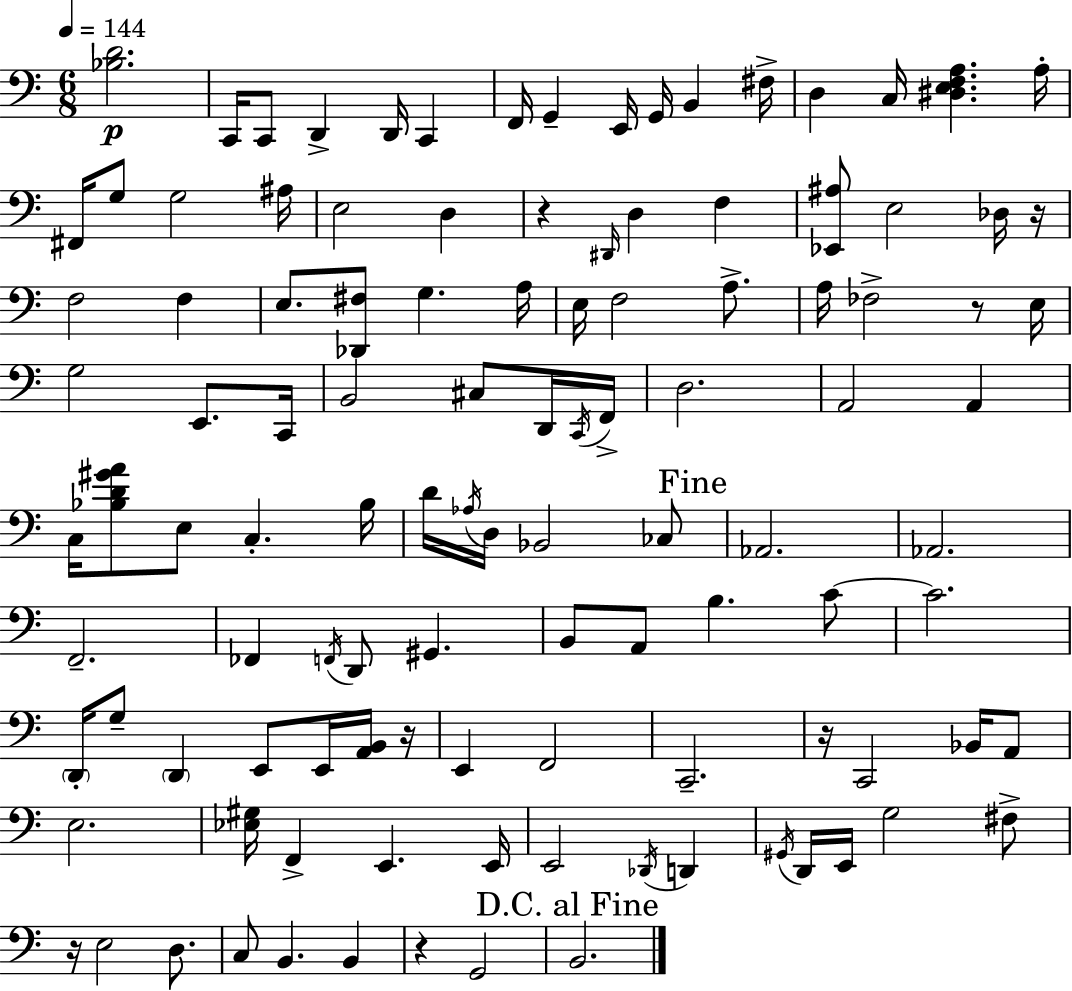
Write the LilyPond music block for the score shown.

{
  \clef bass
  \numericTimeSignature
  \time 6/8
  \key a \minor
  \tempo 4 = 144
  <bes d'>2.\p | c,16 c,8 d,4-> d,16 c,4 | f,16 g,4-- e,16 g,16 b,4 fis16-> | d4 c16 <dis e f a>4. a16-. | \break fis,16 g8 g2 ais16 | e2 d4 | r4 \grace { dis,16 } d4 f4 | <ees, ais>8 e2 des16 r16 | \break f2 f4 | e8. <des, fis>8 g4. a16 | e16 f2 a8.-> | a16 fes2-> r8 e16 | \break g2 e,8. c,16 | b,2 cis8 d,16 \acciaccatura { c,16 } f,16-> | d2. | a,2 a,4 | \break c16 <bes d' gis' a'>8 e8 c4.-. bes16 | d'16 \acciaccatura { aes16 } d16 bes,2 ces8 | \once \override Score.RehearsalMark.break-visibility = #begin-of-line-invisible \once \override Score.RehearsalMark.self-alignment-X = #RIGHT \mark "Fine" aes,2. | aes,2. | \break f,2.-- | fes,4 \acciaccatura { f,16 } d,8 gis,4. | b,8 a,8 b4. c'8~ | c'2. | \break \parenthesize d,16-. g8-- \parenthesize d,4 e,8 e,16 <a, b,>16 r16 | e,4 f,2 | c,2.-- | r16 c,2 bes,16 a,8 | \break e2. | <ees gis>16 f,4-> e,4. e,16 | e,2 \acciaccatura { des,16 } d,4 | \acciaccatura { gis,16 } d,16 e,16 g2 fis8-> | \break r16 e2 d8. | c8 b,4. b,4 | r4 g,2 | b,2. | \break \once \override Score.RehearsalMark.break-visibility = #begin-of-line-invisible \once \override Score.RehearsalMark.self-alignment-X = #RIGHT \mark "D.C. al Fine" \bar "|."
}